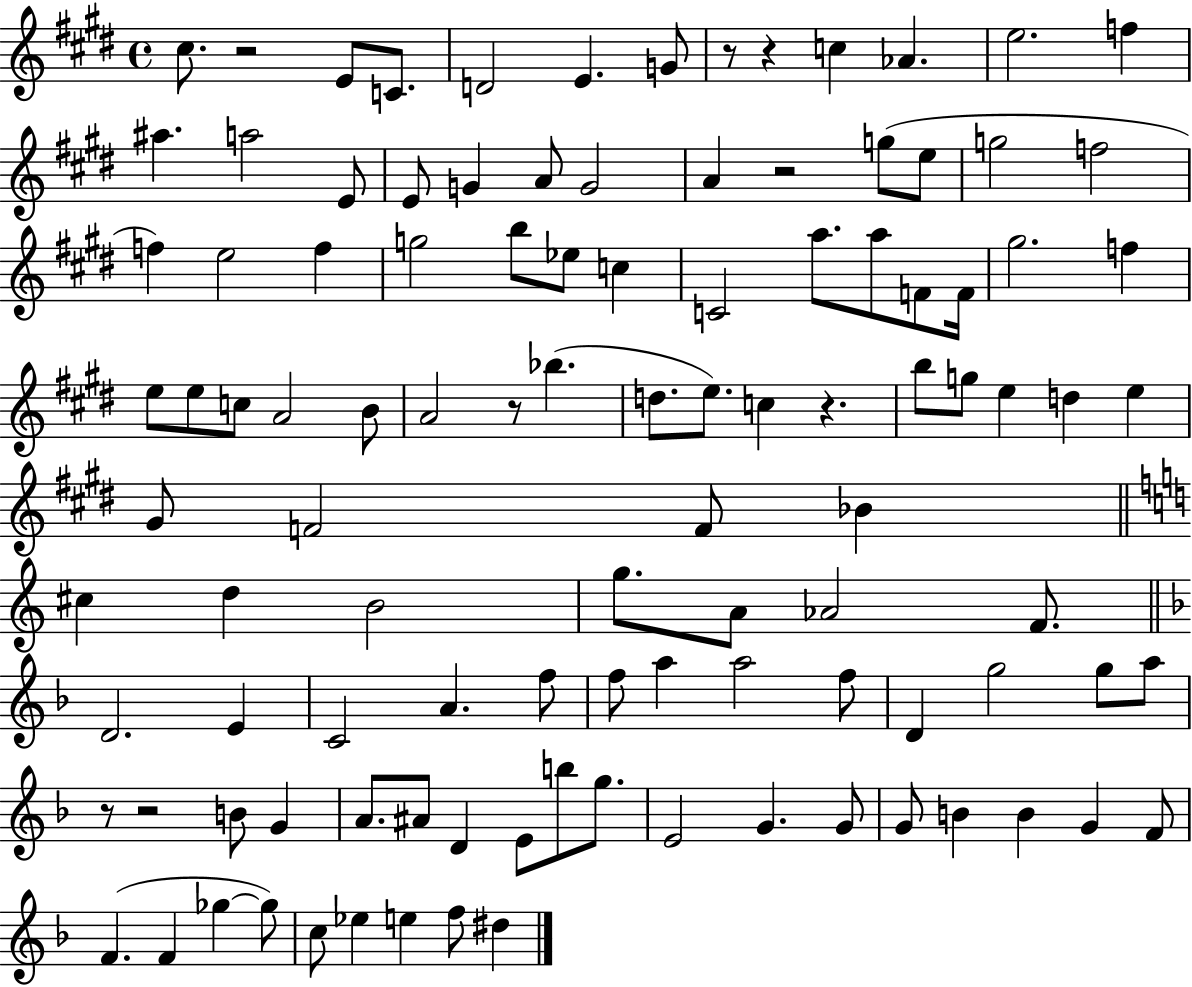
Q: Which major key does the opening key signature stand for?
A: E major